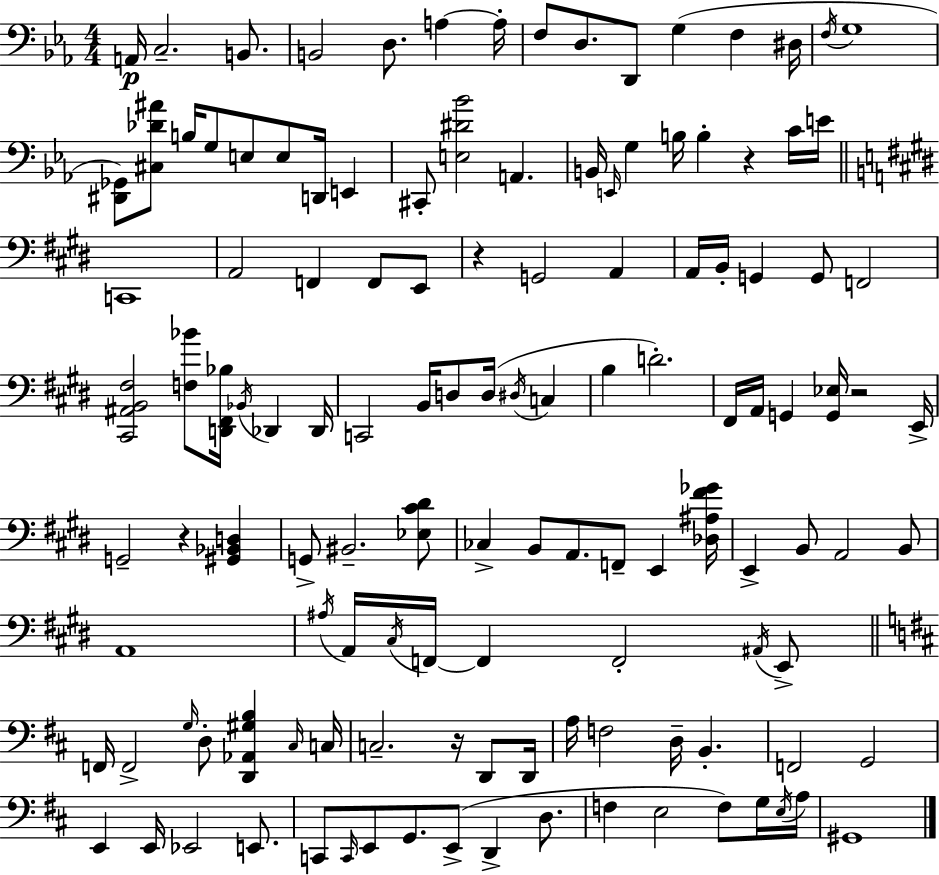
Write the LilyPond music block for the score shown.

{
  \clef bass
  \numericTimeSignature
  \time 4/4
  \key c \minor
  a,16\p c2.-- b,8. | b,2 d8. a4~ a16-. | f8 d8. d,8 g4( f4 dis16 | \acciaccatura { f16 } g1 | \break <dis, ges,>8) <cis des' ais'>8 b16 g8 e8 e8 d,16 e,4 | cis,8-. <e dis' bes'>2 a,4. | b,16 \grace { e,16 } g4 b16 b4-. r4 c'16 e'16 | \bar "||" \break \key e \major c,1 | a,2 f,4 f,8 e,8 | r4 g,2 a,4 | a,16 b,16-. g,4 g,8 f,2 | \break <cis, ais, b, fis>2 <f bes'>8 <d, fis, bes>16 \acciaccatura { bes,16 } des,4 des,16 | c,2 b,16 d8 d16( \acciaccatura { dis16 } c4 | b4 d'2.-.) | fis,16 a,16 g,4 <g, ees>16 r2 e,16-> | \break g,2-- r4 <gis, bes, d>4 | g,8-> bis,2.-- <ees cis' dis'>8 | ces4-> b,8 a,8. f,8-- e,4 <des ais fis' ges'>16 | e,4-> b,8 a,2 b,8 | \break a,1 | \acciaccatura { ais16 } a,16 \acciaccatura { cis16 } f,16~ f,4 f,2-. \acciaccatura { ais,16 } e,8-> | \bar "||" \break \key d \major f,16 f,2-> \grace { g16 } d8-. <d, aes, gis b>4 \grace { cis16 } c16 | c2.-- r16 d,8 d,16 | a16 f2 d16-- b,4.-. | f,2 g,2 | \break e,4 e,16 ees,2 e,8. | c,8 \grace { c,16 } e,8 g,8. e,8->( d,4-> d8. | f4 e2 f8) g16 \acciaccatura { e16 } a16 | gis,1 | \break \bar "|."
}